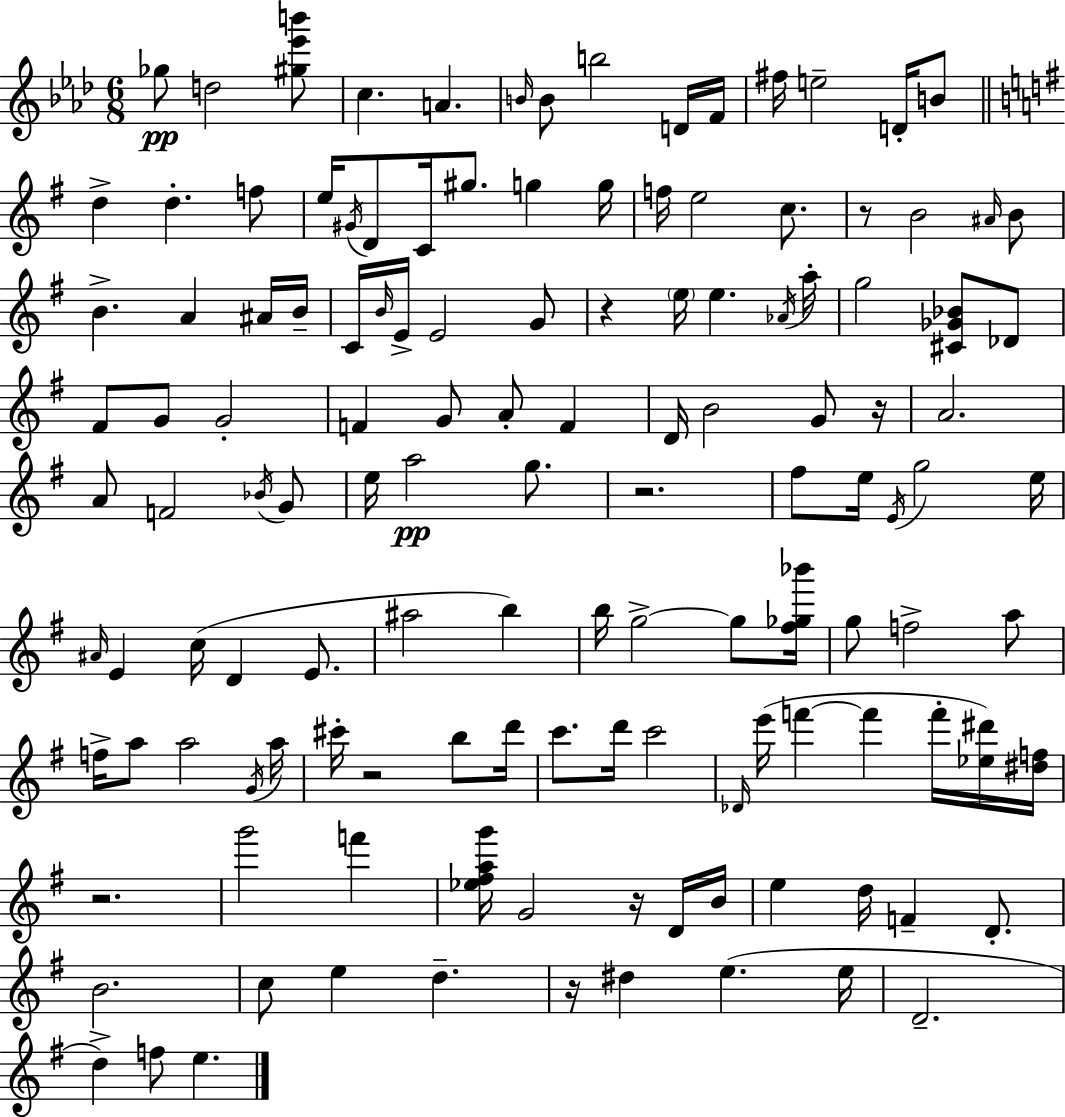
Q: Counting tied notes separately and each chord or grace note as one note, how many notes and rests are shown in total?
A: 130